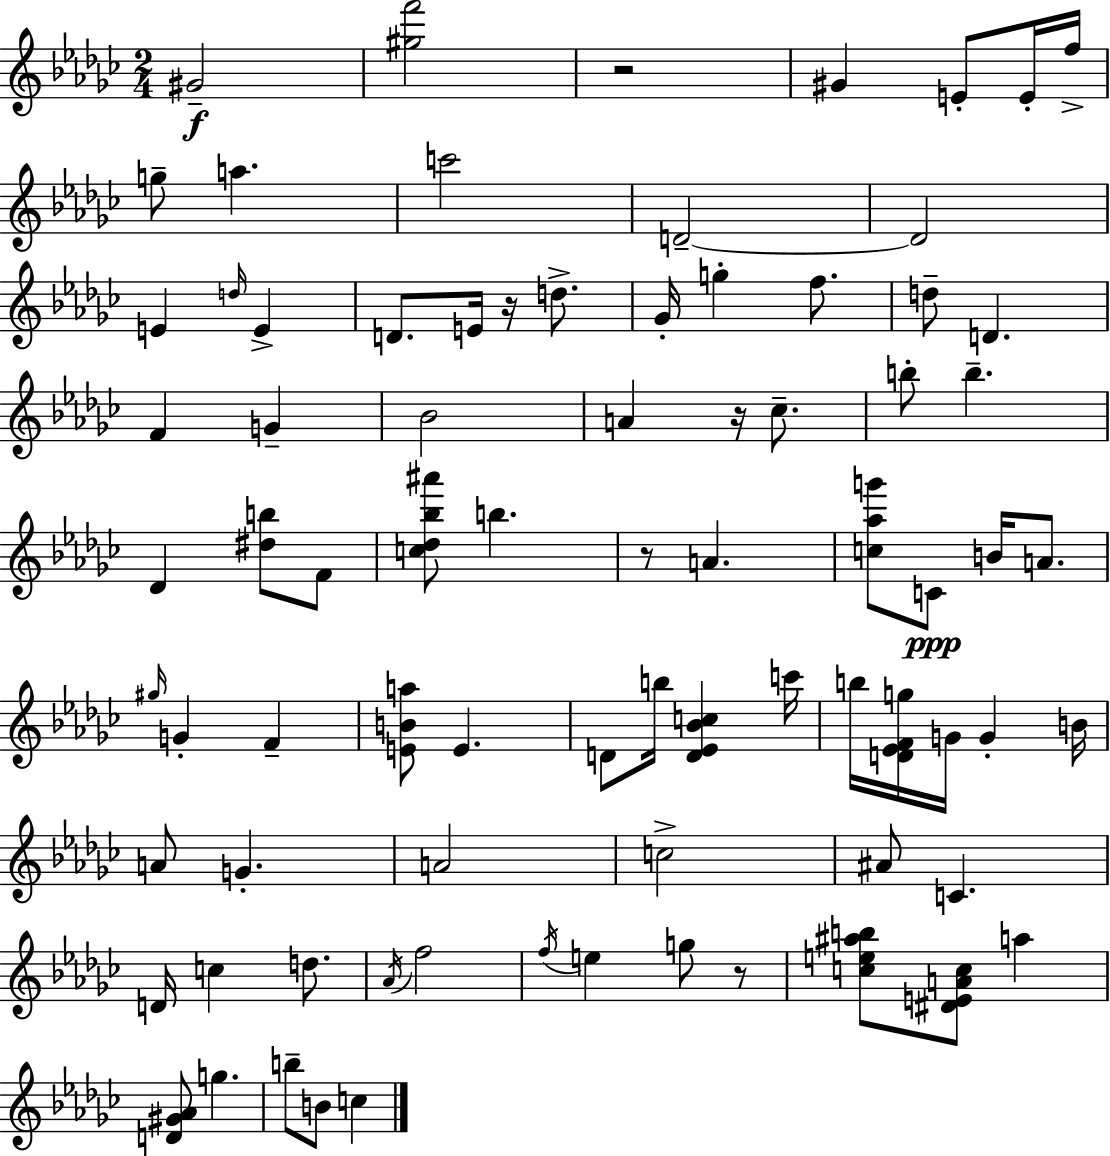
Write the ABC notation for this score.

X:1
T:
M:2/4
L:1/8
K:Ebm
!f!!tenuto!^G4 | [^gf']4 | z4 | ^G2 .=E .=E/2 !accent!f/2 |
!tenuto!=g =a3 | =c'4 | !tenuto!=D4- | =D4 |
=E2 {=d/2} !accent!=E2 | =D3/2 =E/2 z/2 !accent!=d3/2 | .G/2 .=g2 f3/2 | !tenuto!=d =D3 |
F2 !tenuto!=G2 | B4 | =A2 z/2 !tenuto!c3/2 | .=b !tenuto!=b3 |
D2 [^d=b] F | [=cdb^a'] =b3 | z =A3 | [=ca=g'] !ppp!=C =B/2 =A3/2 |
{^g/2} .=G2 !tenuto!F2 | [=E=B=a] =E3 | =D =b/2 [=DE_B=c]2 =c'/2 | =b/2 [=DEF=g]/2 =G/2 .=G2 =B/2 |
=A .=G3 | =A4 | !accent!=c4 | ^A =C3 |
=D/2 =c2 =d3/2 | {/A/2} f4 | {/f/2} =e2 =g z | [=c=e^a=b] [^D=E=A=c] =a2 |
[=D^GA] =g3 | !tenuto!=b =B =c2 |]